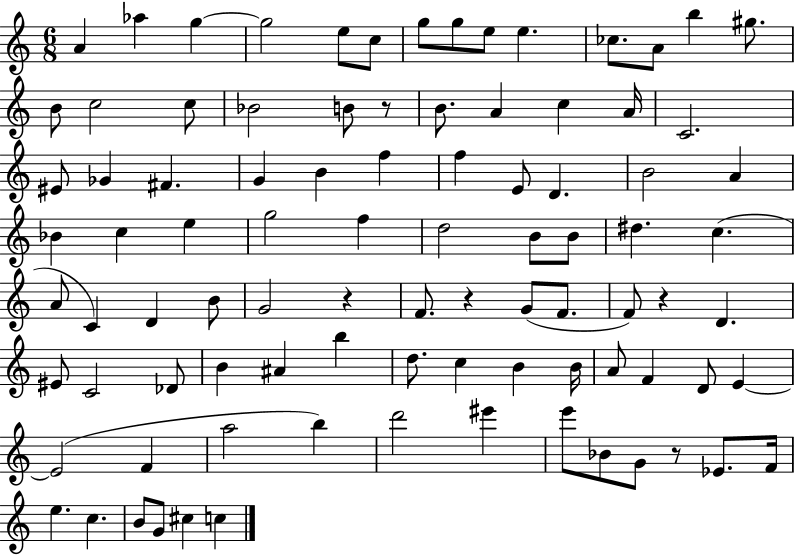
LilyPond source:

{
  \clef treble
  \numericTimeSignature
  \time 6/8
  \key c \major
  a'4 aes''4 g''4~ | g''2 e''8 c''8 | g''8 g''8 e''8 e''4. | ces''8. a'8 b''4 gis''8. | \break b'8 c''2 c''8 | bes'2 b'8 r8 | b'8. a'4 c''4 a'16 | c'2. | \break eis'8 ges'4 fis'4. | g'4 b'4 f''4 | f''4 e'8 d'4. | b'2 a'4 | \break bes'4 c''4 e''4 | g''2 f''4 | d''2 b'8 b'8 | dis''4. c''4.( | \break a'8 c'4) d'4 b'8 | g'2 r4 | f'8. r4 g'8( f'8. | f'8) r4 d'4. | \break eis'8 c'2 des'8 | b'4 ais'4 b''4 | d''8. c''4 b'4 b'16 | a'8 f'4 d'8 e'4~ | \break e'2( f'4 | a''2 b''4) | d'''2 eis'''4 | e'''8 bes'8 g'8 r8 ees'8. f'16 | \break e''4. c''4. | b'8 g'8 cis''4 c''4 | \bar "|."
}